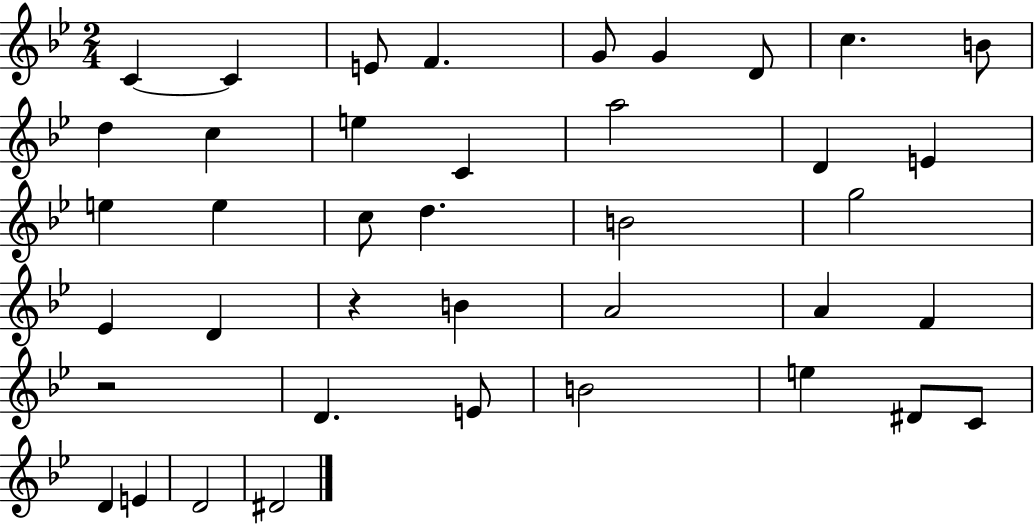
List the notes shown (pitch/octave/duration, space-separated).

C4/q C4/q E4/e F4/q. G4/e G4/q D4/e C5/q. B4/e D5/q C5/q E5/q C4/q A5/h D4/q E4/q E5/q E5/q C5/e D5/q. B4/h G5/h Eb4/q D4/q R/q B4/q A4/h A4/q F4/q R/h D4/q. E4/e B4/h E5/q D#4/e C4/e D4/q E4/q D4/h D#4/h